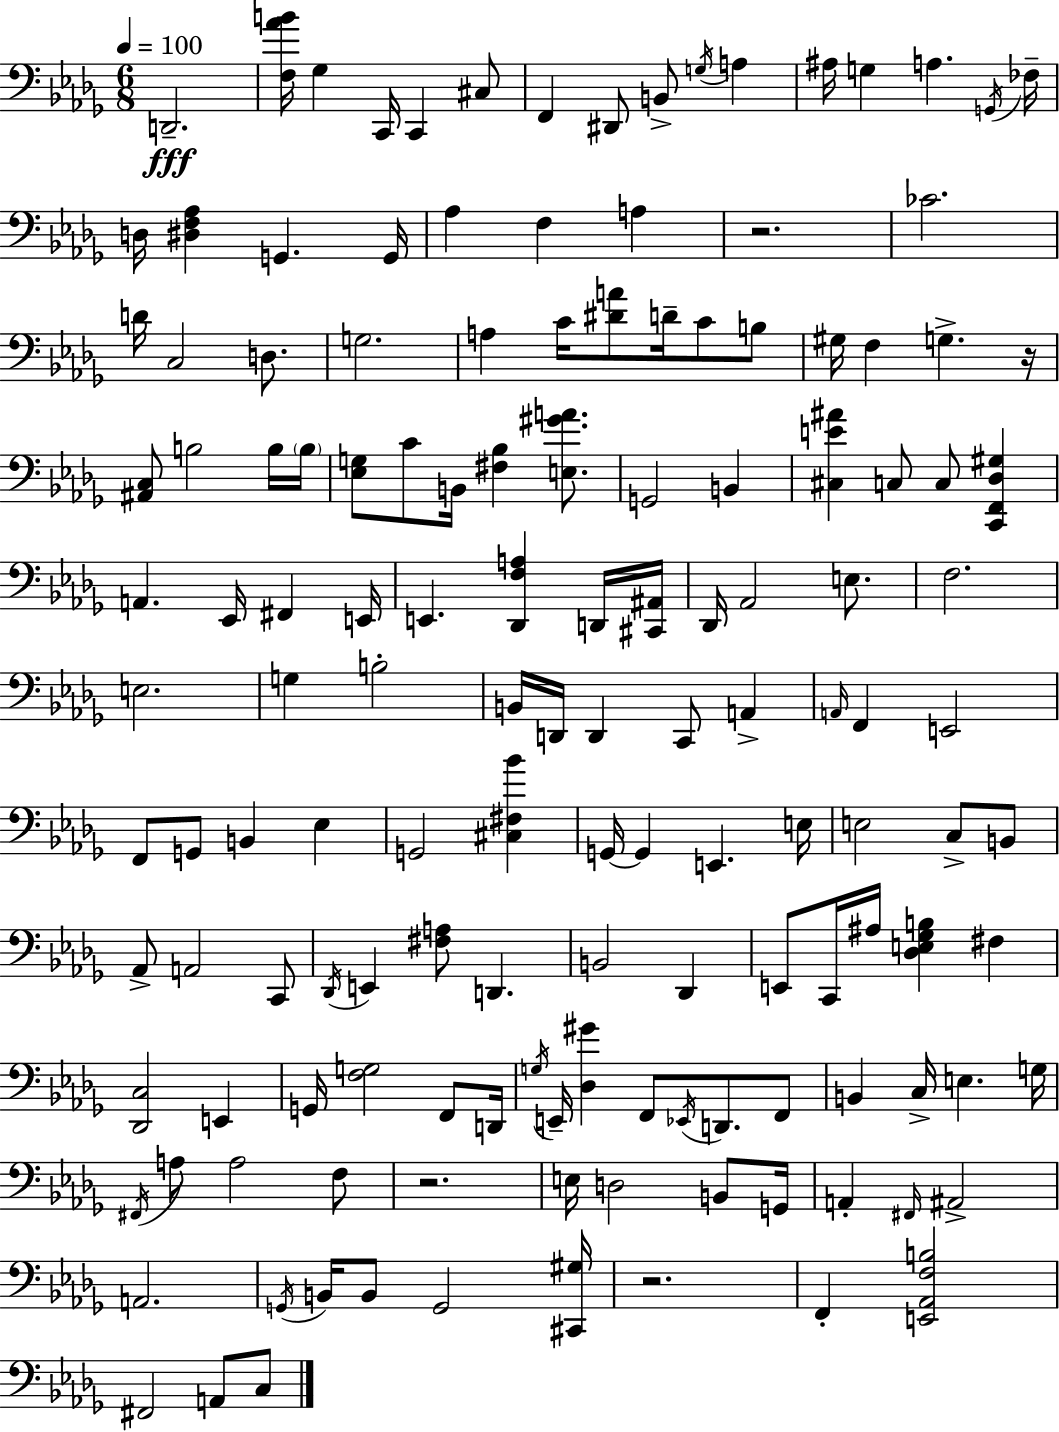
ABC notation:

X:1
T:
M:6/8
L:1/8
Q:1/4=100
K:Bbm clef=bass
!fff!!tenuto!=D,,6 | [F,A=B]/2 G,2 C,,/2 C,,2 ^C, | F,,2 ^D,, !accent!=B,, {/=G,/2} =A,2 | ^A,/2 =G,2 =A,3 {/=G,,/2} !tenuto!_F,/2 |
=D,/2 [^D,F,A,]2 =G,,3 =G,,/2 | A,2 F,2 =A,2 | z6 | _C6 |
=D/2 C,4 =D,3/2 | =G,6 | =A,2 C/2 [^D=A] !tenuto!=D/2 C =B, | ^G,/2 F,2 !accent!=G,3 z/2 |
[^A,,C,] =B,4 =B,/2 =B,/2 | [E,=G,] C =B,,/2 [^F,_B,]2 [=E,^G=A]3/2 | =G,,4 =B,,2 | [^C,=E^A]2 =C, =C, [=C,,F,,D,^G,]2 |
=A,,3 E,,/2 ^F,,2 =E,,/2 | =E,,3 [D,,F,=A,]2 =D,,/2 [^C,,^A,,]/2 | D,,/2 A,,4 =E,3/2 | F,6 |
=E,6 | =G,2 .=B,4 | =B,,/2 =D,,/2 =D,,2 C,, !accent!=A,,2 | {=A,,/2} F,,2 =E,,4 |
F,, =G,, =B,,2 E,2 | =G,,4 [^C,^F,B]2 | =G,,/2- =G,,2 =E,,3 =E,/2 | =E,4 !accent!C, =B,, |
!accent!A,, =A,,4 C,, | {/D,,/2} =E,,2 [^F,=A,] =D,,3 | =B,,4 D,,2 | =E,, C,,/2 ^A,/2 [D,=E,G,=B,]2 ^F,2 |
[D,,C,]4 =E,,2 | =G,,/2 [F,=G,]4 F,, =D,,/2 | {/=G,/2} !tenuto!=E,,/2 [D,^G]2 F,, {/_E,,/2} =D,,3/2 F,, | =B,,2 !accent!C,/2 =E,3 =G,/2 |
{/^F,,/2} =A, =A,4 =F, | z6 | =E,/2 =D,4 =B,, =G,,/2 | .=A,,2 {^F,,/2} !accent!^A,,4 |
=A,,6 | {/=G,,/2} =B,,/2 =B,, =G,,4 [^C,,^G,]/2 | z6 | .F,,2 [=E,,A,,F,=B,]4 |
^F,,4 =A,, C, |]